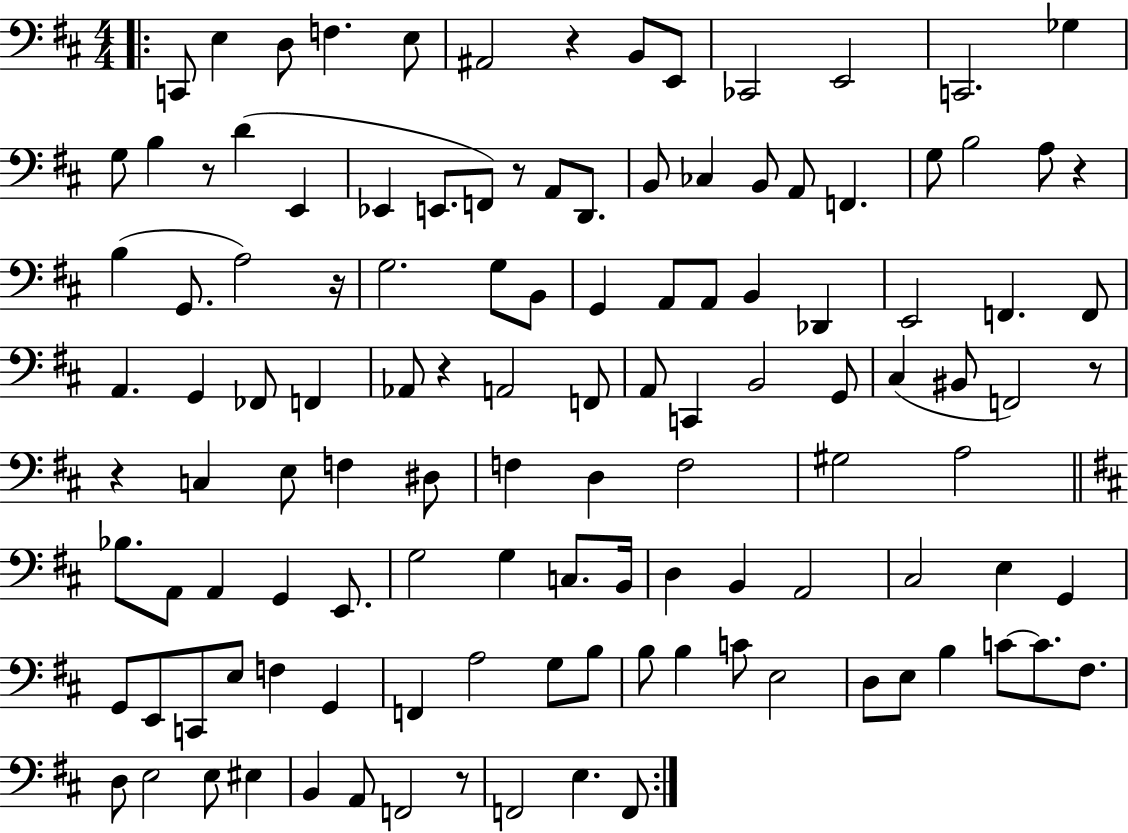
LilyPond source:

{
  \clef bass
  \numericTimeSignature
  \time 4/4
  \key d \major
  \repeat volta 2 { \bar ".|:" c,8 e4 d8 f4. e8 | ais,2 r4 b,8 e,8 | ces,2 e,2 | c,2. ges4 | \break g8 b4 r8 d'4( e,4 | ees,4 e,8. f,8) r8 a,8 d,8. | b,8 ces4 b,8 a,8 f,4. | g8 b2 a8 r4 | \break b4( g,8. a2) r16 | g2. g8 b,8 | g,4 a,8 a,8 b,4 des,4 | e,2 f,4. f,8 | \break a,4. g,4 fes,8 f,4 | aes,8 r4 a,2 f,8 | a,8 c,4 b,2 g,8 | cis4( bis,8 f,2) r8 | \break r4 c4 e8 f4 dis8 | f4 d4 f2 | gis2 a2 | \bar "||" \break \key b \minor bes8. a,8 a,4 g,4 e,8. | g2 g4 c8. b,16 | d4 b,4 a,2 | cis2 e4 g,4 | \break g,8 e,8 c,8 e8 f4 g,4 | f,4 a2 g8 b8 | b8 b4 c'8 e2 | d8 e8 b4 c'8~ c'8. fis8. | \break d8 e2 e8 eis4 | b,4 a,8 f,2 r8 | f,2 e4. f,8 | }
}